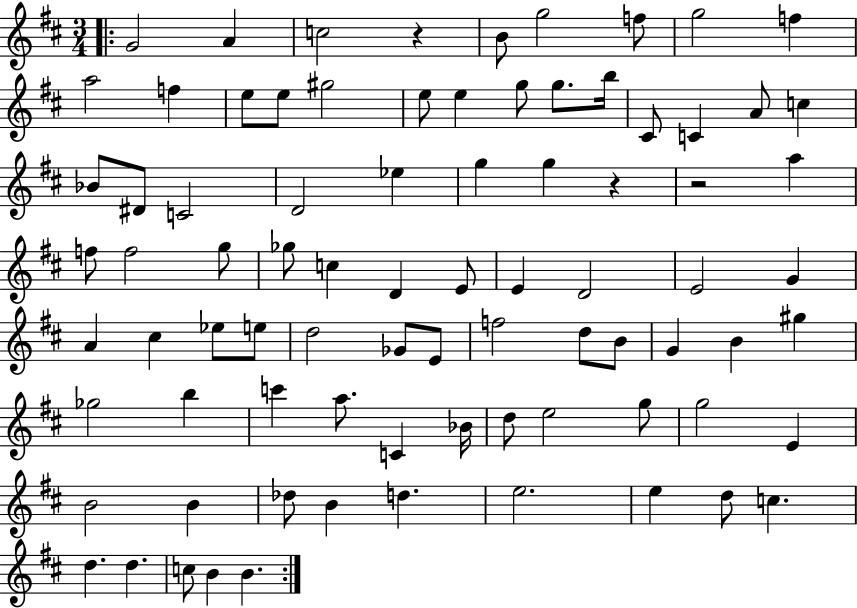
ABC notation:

X:1
T:
M:3/4
L:1/8
K:D
|: G4 A2 | =c4 z2 | B g4 =f | g4 =f2 |
a4 =f2 | e e ^g4 | e e2 g g3/2 b/2 | C =C2 A =c2 |
_B ^D =C4 | D4 _e2 | g2 g2 z2 | z4 a2 |
=f =f4 g | _g =c2 D2 E | E2 D4 | E4 G2 |
A2 c2 _e =e | d4 _G E | =f4 d B | G2 B2 ^g2 |
_g4 b2 | =c'2 a3/2 =C2 _B/2 | d e4 g | g4 E2 |
B4 B2 | _d B2 =d3 | e6 | e2 d =c3 |
d3 d3 | =c B2 B3 :|